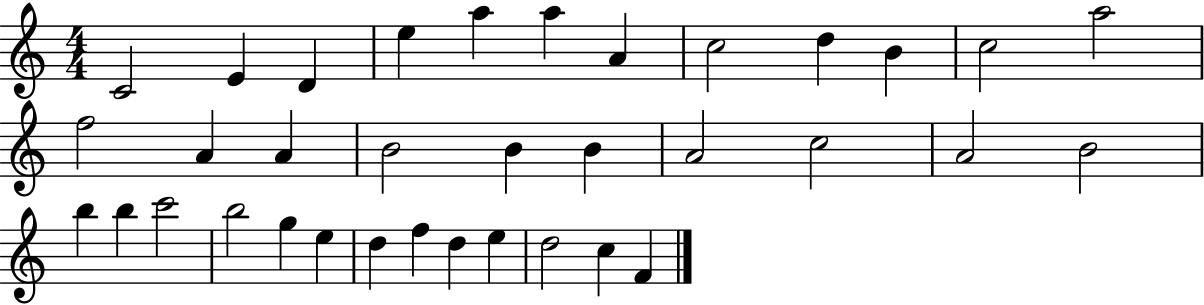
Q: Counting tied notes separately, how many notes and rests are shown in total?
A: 35